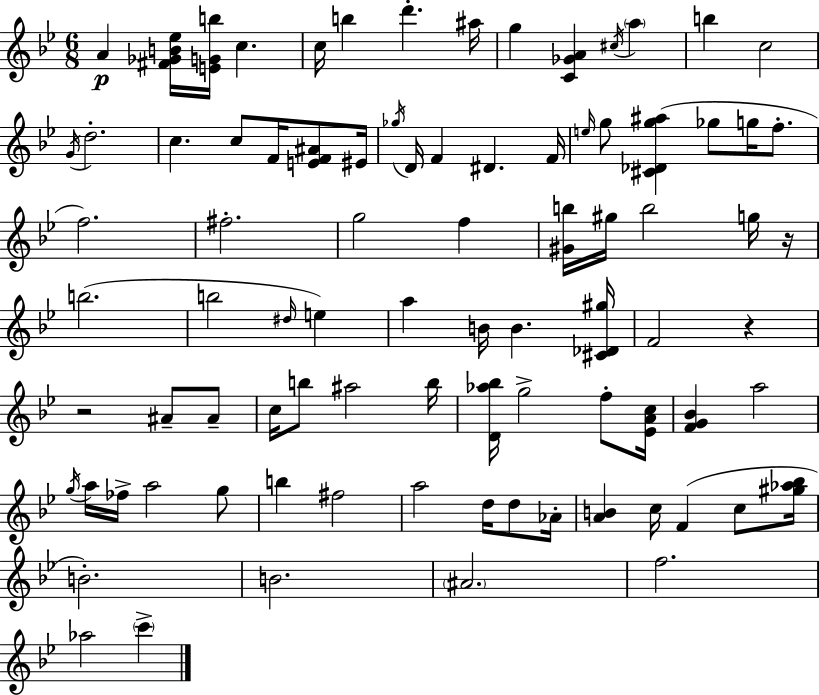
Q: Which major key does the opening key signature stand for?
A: Bb major